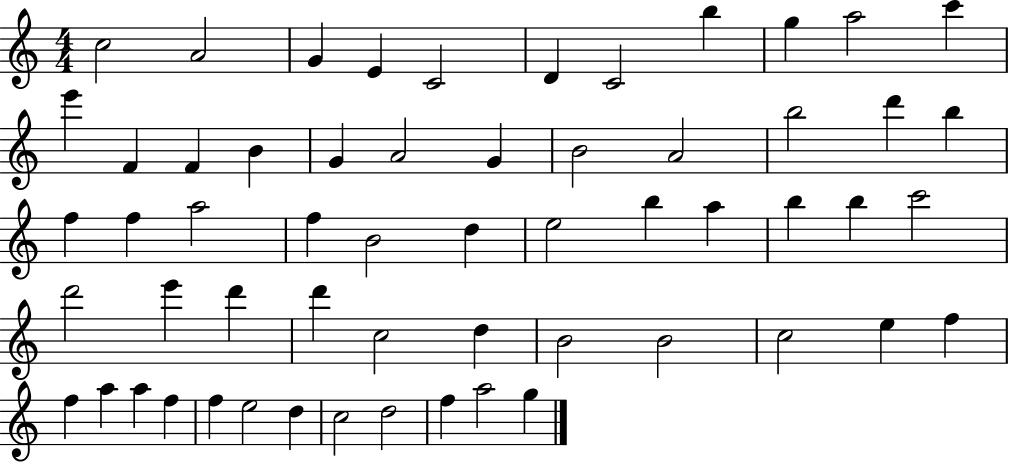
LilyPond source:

{
  \clef treble
  \numericTimeSignature
  \time 4/4
  \key c \major
  c''2 a'2 | g'4 e'4 c'2 | d'4 c'2 b''4 | g''4 a''2 c'''4 | \break e'''4 f'4 f'4 b'4 | g'4 a'2 g'4 | b'2 a'2 | b''2 d'''4 b''4 | \break f''4 f''4 a''2 | f''4 b'2 d''4 | e''2 b''4 a''4 | b''4 b''4 c'''2 | \break d'''2 e'''4 d'''4 | d'''4 c''2 d''4 | b'2 b'2 | c''2 e''4 f''4 | \break f''4 a''4 a''4 f''4 | f''4 e''2 d''4 | c''2 d''2 | f''4 a''2 g''4 | \break \bar "|."
}